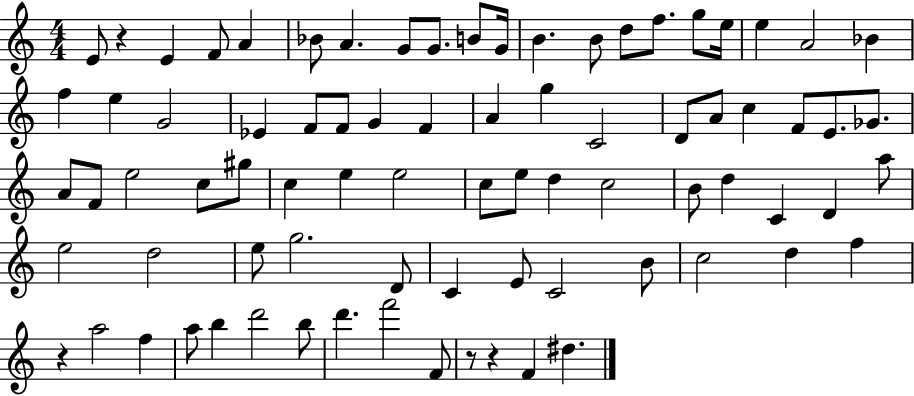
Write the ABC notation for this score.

X:1
T:
M:4/4
L:1/8
K:C
E z2 E2 F A2 | _B A3 G G3/2 =B G/2 | B3 B d f3/2 g e/2 | e2 A4 _B2 |
f2 e2 G4 | _E2 F F G2 F2 | A2 g2 C4 | D A c2 F E3/2 _G3/2 |
A F e4 c ^g | c2 e2 e4 | c e d2 c4 | B d2 C2 D2 a |
e4 d4 | e g6 D | C2 E C4 B | c4 d2 f2 |
z2 a4 f2 | a b2 d'4 b | d'3 f'4 F | z z2 F2 ^d3 |]